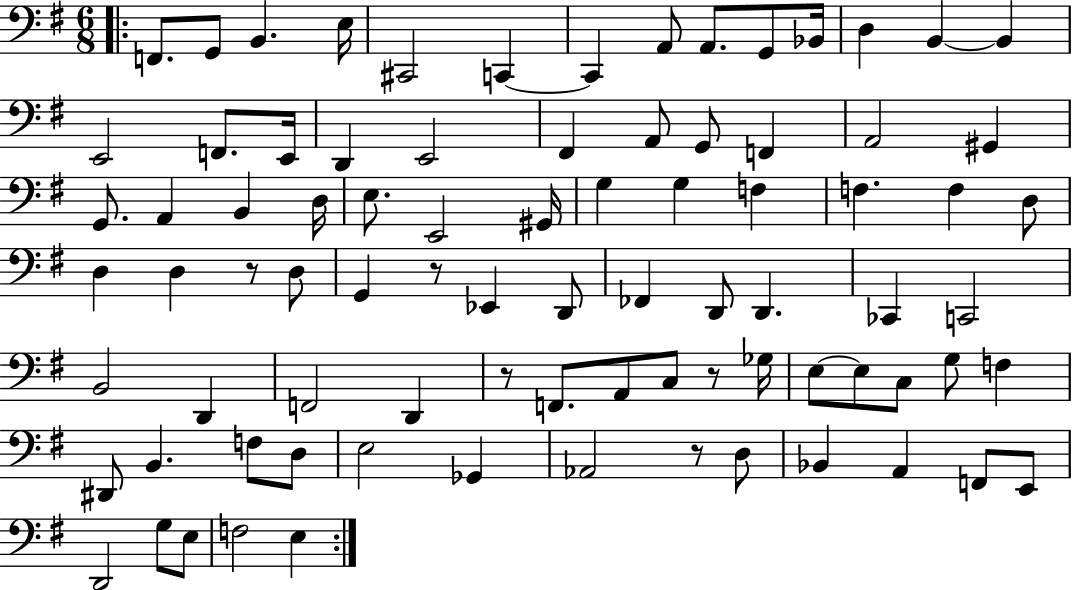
F2/e. G2/e B2/q. E3/s C#2/h C2/q C2/q A2/e A2/e. G2/e Bb2/s D3/q B2/q B2/q E2/h F2/e. E2/s D2/q E2/h F#2/q A2/e G2/e F2/q A2/h G#2/q G2/e. A2/q B2/q D3/s E3/e. E2/h G#2/s G3/q G3/q F3/q F3/q. F3/q D3/e D3/q D3/q R/e D3/e G2/q R/e Eb2/q D2/e Fb2/q D2/e D2/q. Cb2/q C2/h B2/h D2/q F2/h D2/q R/e F2/e. A2/e C3/e R/e Gb3/s E3/e E3/e C3/e G3/e F3/q D#2/e B2/q. F3/e D3/e E3/h Gb2/q Ab2/h R/e D3/e Bb2/q A2/q F2/e E2/e D2/h G3/e E3/e F3/h E3/q